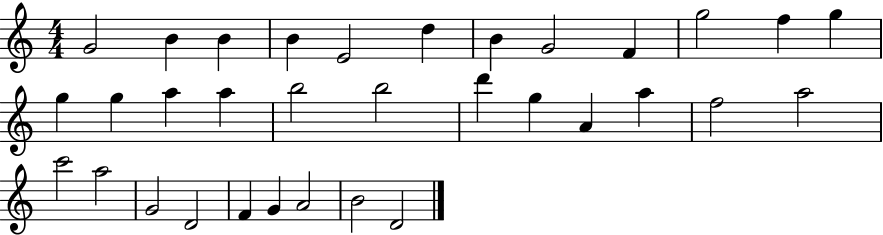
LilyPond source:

{
  \clef treble
  \numericTimeSignature
  \time 4/4
  \key c \major
  g'2 b'4 b'4 | b'4 e'2 d''4 | b'4 g'2 f'4 | g''2 f''4 g''4 | \break g''4 g''4 a''4 a''4 | b''2 b''2 | d'''4 g''4 a'4 a''4 | f''2 a''2 | \break c'''2 a''2 | g'2 d'2 | f'4 g'4 a'2 | b'2 d'2 | \break \bar "|."
}